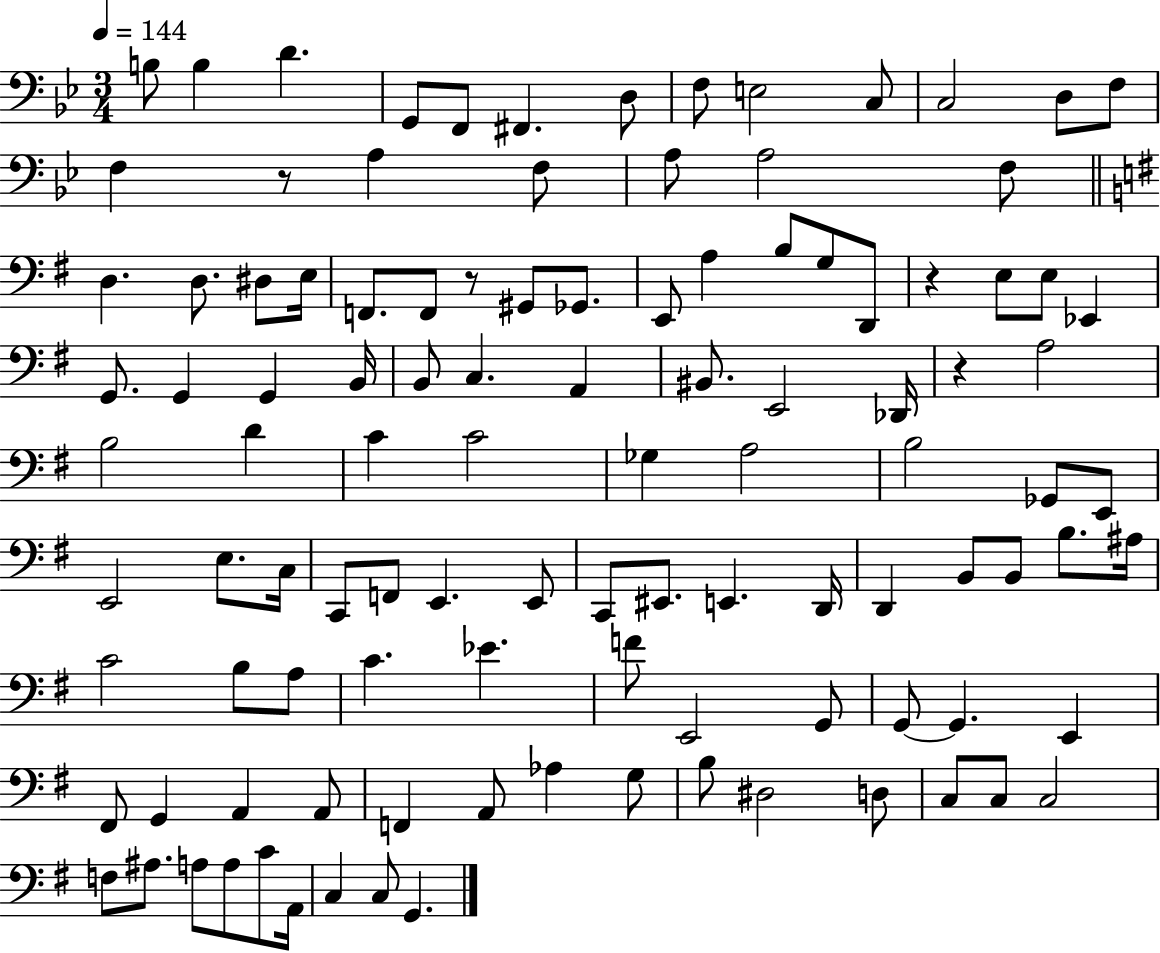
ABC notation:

X:1
T:
M:3/4
L:1/8
Q:1/4=144
K:Bb clef=bass
=B, =B,2 D3 | G,, F,, ^F,,3 D, | F, =E,4 C, | C,4 D, F, |
F,2 z A,2 F, | A, A,4 F, ||
K:Em clef=bass
D,3 D,3/2 ^D, E,/2 | =F,,3/2 =F,, z ^G,, _G,,3/2 | E,, A,2 B, G, D,, | z2 E, E, _E,,2 |
G,,3/2 G,,2 G,,2 B,,/2 | B,, C,3 A,,2 | ^B,,3/2 E,,4 _D,,/2 | z2 A,4 |
B,4 D2 | C2 C4 | _G,2 A,4 | B,4 _G,, E,, |
E,,4 E,3/2 C,/2 | C,, =F,, E,,3 E,, | C,, ^E,,3/2 =E,,3 D,,/2 | D,,2 B,, B,, B,3/2 ^A,/2 |
C4 B, A, | C3 _E3 | =F E,,4 G,, | G,,- G,,3 E,,2 |
F,, G,,2 A,,2 A,, | =F,,2 A,, _A,2 G, | B, ^D,4 =D, | C, C, C,4 |
=F, ^A,3/2 =A, =A, C =A,,/2 | C,2 C, G,,3 |]